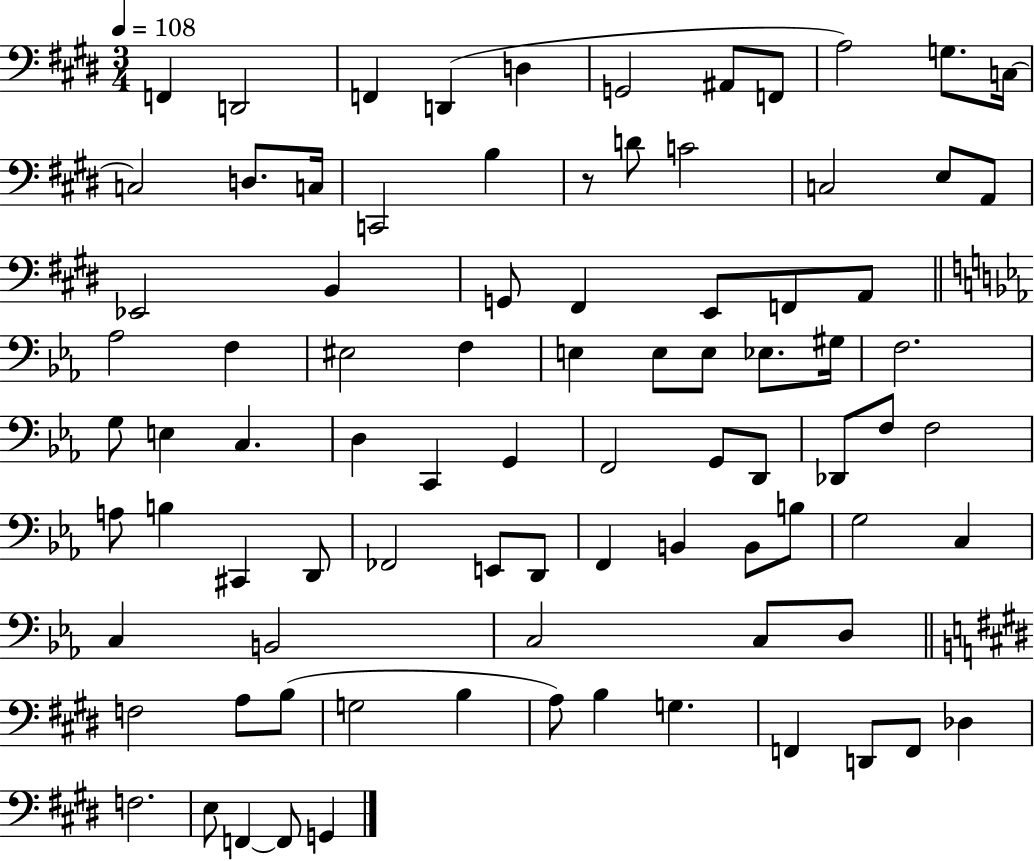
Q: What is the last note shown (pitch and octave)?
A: G2